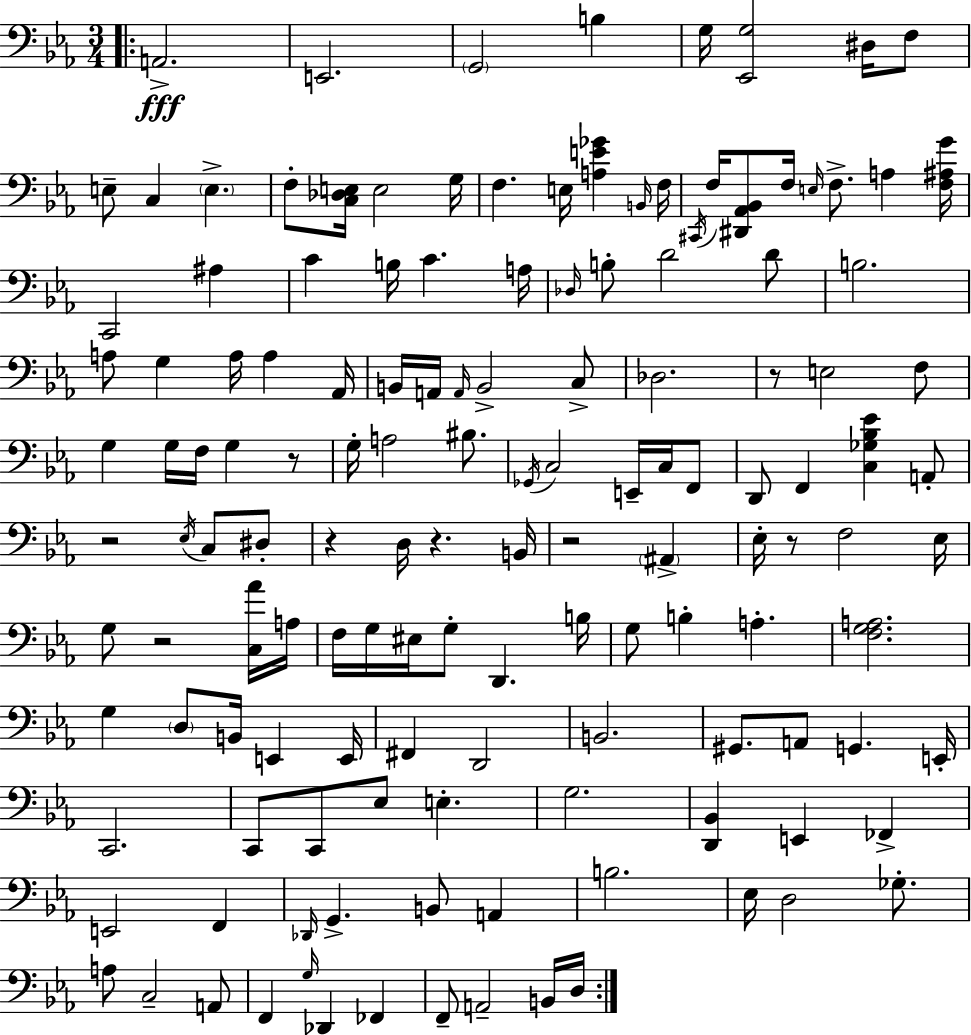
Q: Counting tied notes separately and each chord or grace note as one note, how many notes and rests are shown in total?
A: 140